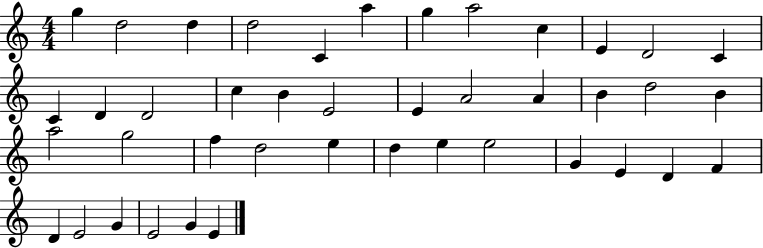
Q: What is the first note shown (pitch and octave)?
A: G5